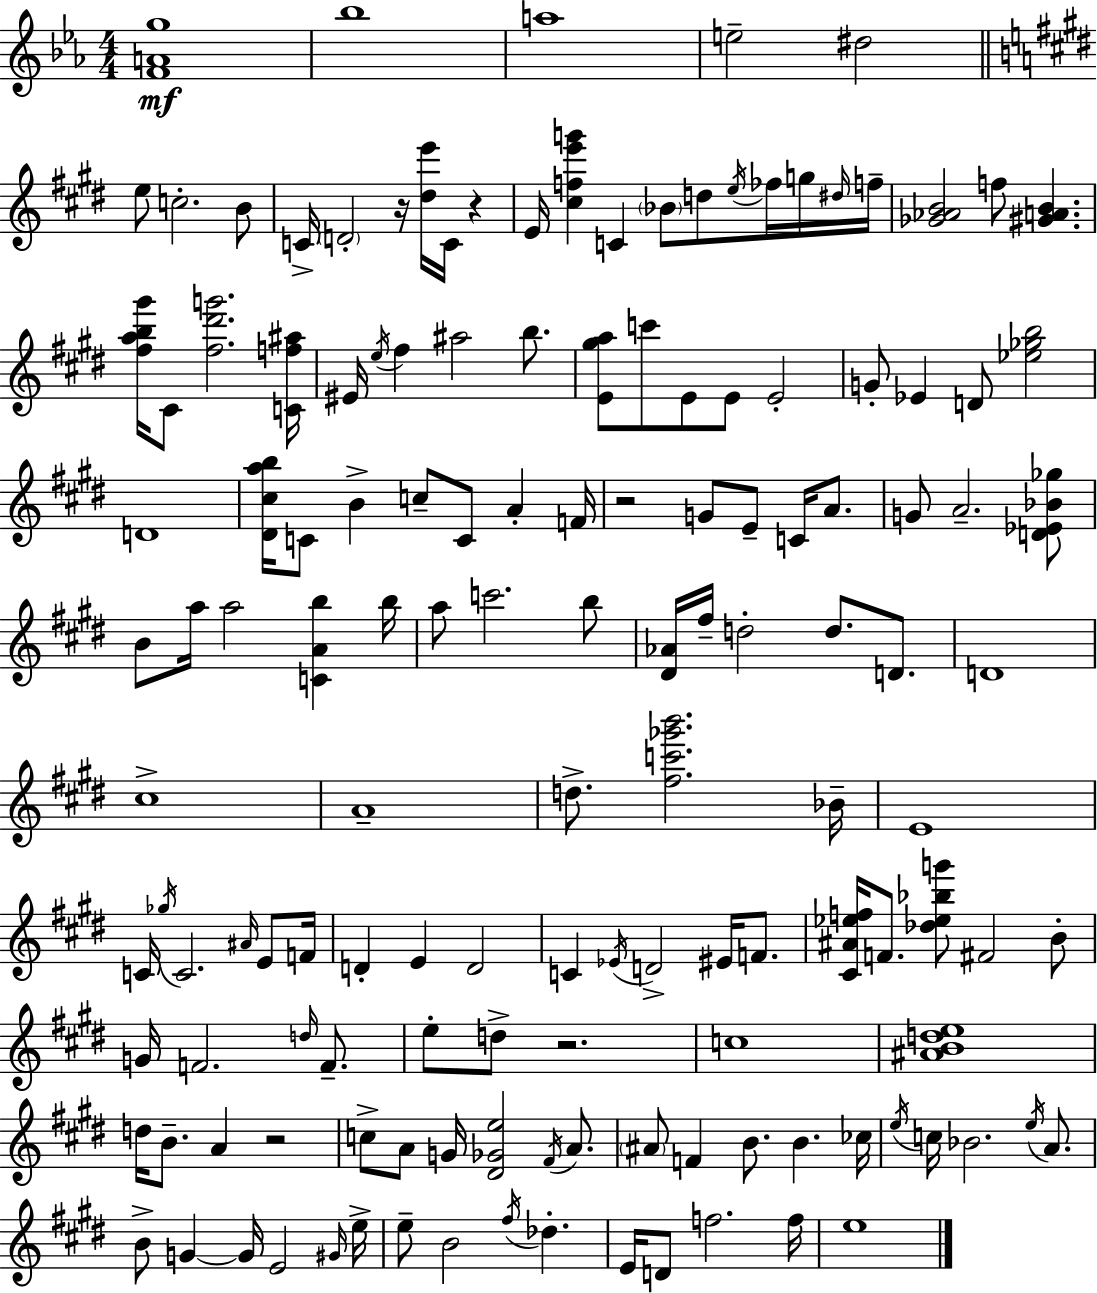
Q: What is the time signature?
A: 4/4